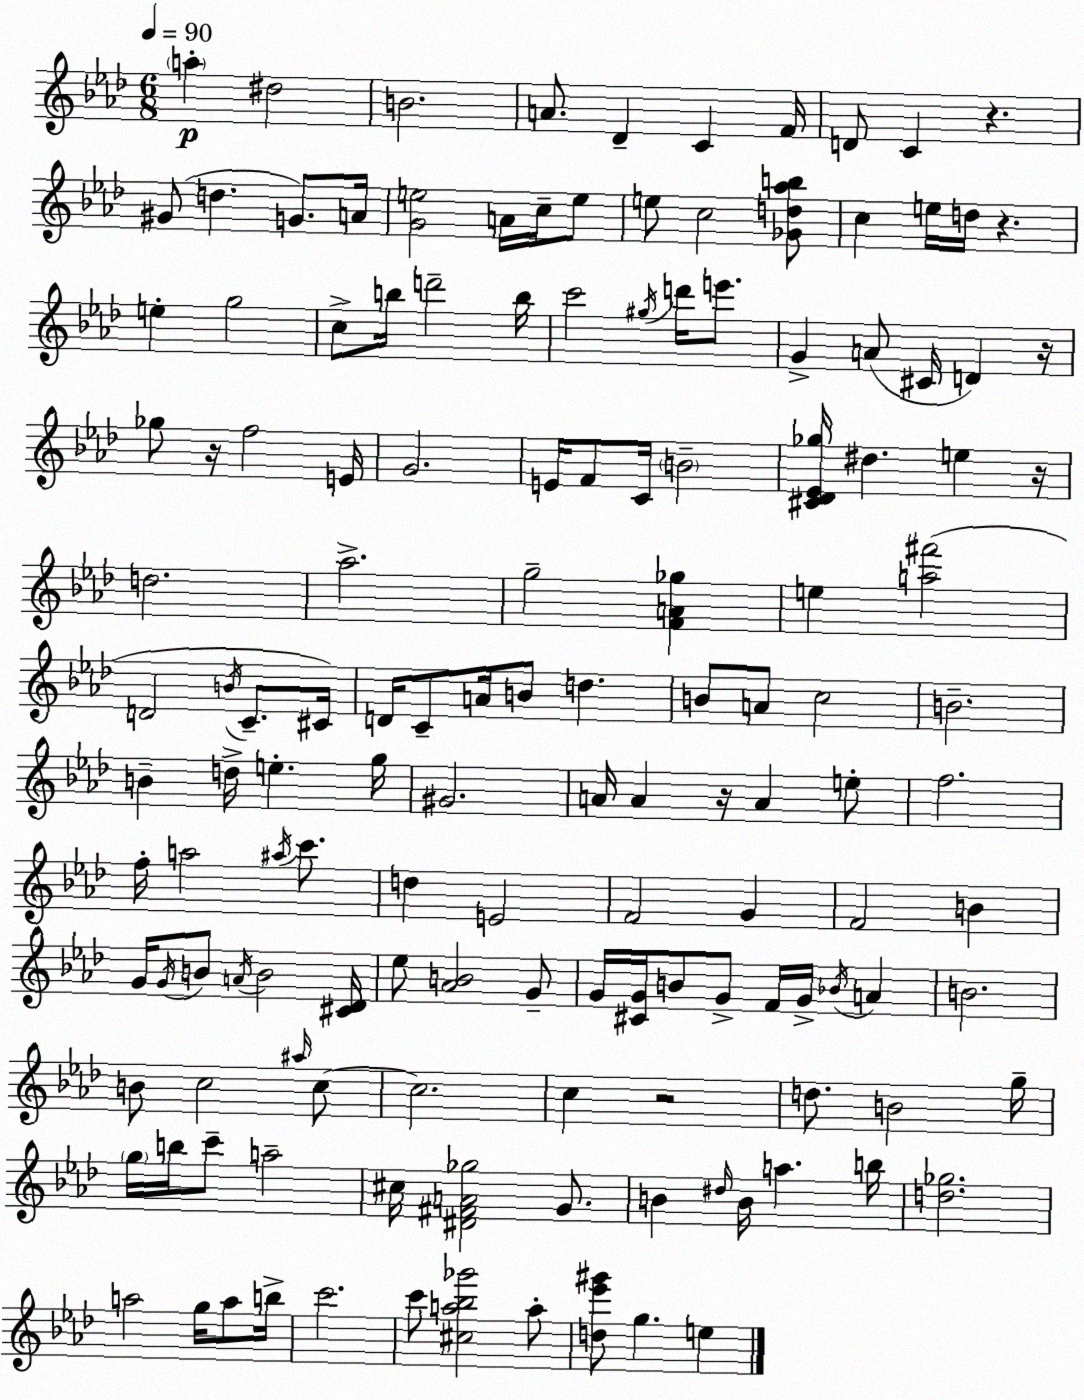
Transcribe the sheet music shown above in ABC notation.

X:1
T:
M:6/8
L:1/8
Q:1/4=90
K:Ab
!p!.=a2 ^d4 | =B6 | =A3/2 !tenuto!D2 C2 F/2 | =D C2 z3 |
(^G =d3 =G3/2) =A/2 | [G=e]4 =A/2 !tenuto!c/2 =e | =e c4 [_G=da=b] | c2 =e/2 =d/2 z3 |
.=e2 g4 | !accent!c =b/2 !tenuto!=d'4 =b/2 | c'4 {/^g/2} =d'/2 =e'3/2 | !accent!G2 (=A ^C/2 =D2) z/2 |
_g z/2 f4 =E/2 | G6 | =E/2 F C/2 !tenuto!=B4 | [^CDE_g]/2 ^d3 =e2 z/2 |
=d6 | !accent!a6 | !tenuto!g4 [F=A_g]2 | =e2 ([=a^f']4 |
=D4 {/=B/2} !tenuto!C3/2 ^C/2) | =D/2 !tenuto!C =A/2 =B =d3 | =B =A c4 | !tenuto!=B6 |
!tenuto!=B2 !accent!=d/2 .=e3 g/2 | ^G6 | =A/2 =A2 z/2 =A2 .=e | f6 |
.f/2 =a4 {/^a/2} c'3/2 | =d2 =E4 | F4 G2 | F4 =B2 |
G/2 {/G/2} =B {/=A/2} =B4 [^CD]/2 | e [A=B]4 !tenuto!G | G/2 [^CG]/2 =B !accent!G F/2 !accent!G/2 {/_B/2} =A2 | =B6 |
=B c4 {^a/2} c- | c6 | c2 z4 | =d3/2 =B4 !tenuto!g/2 |
g/2 =b/2 !tenuto!c' !tenuto!=a4 | ^c/2 [^D^F=A_g]4 =G3/2 | =B2 {^d/2} =B/2 =a3 =b/2 | [=d_g]6 |
=a4 g/2 =a !accent!=b/2 | c'6 | c' [^c=ab_g']4 .=a | [=de'^g'] =g3 =e2 |]